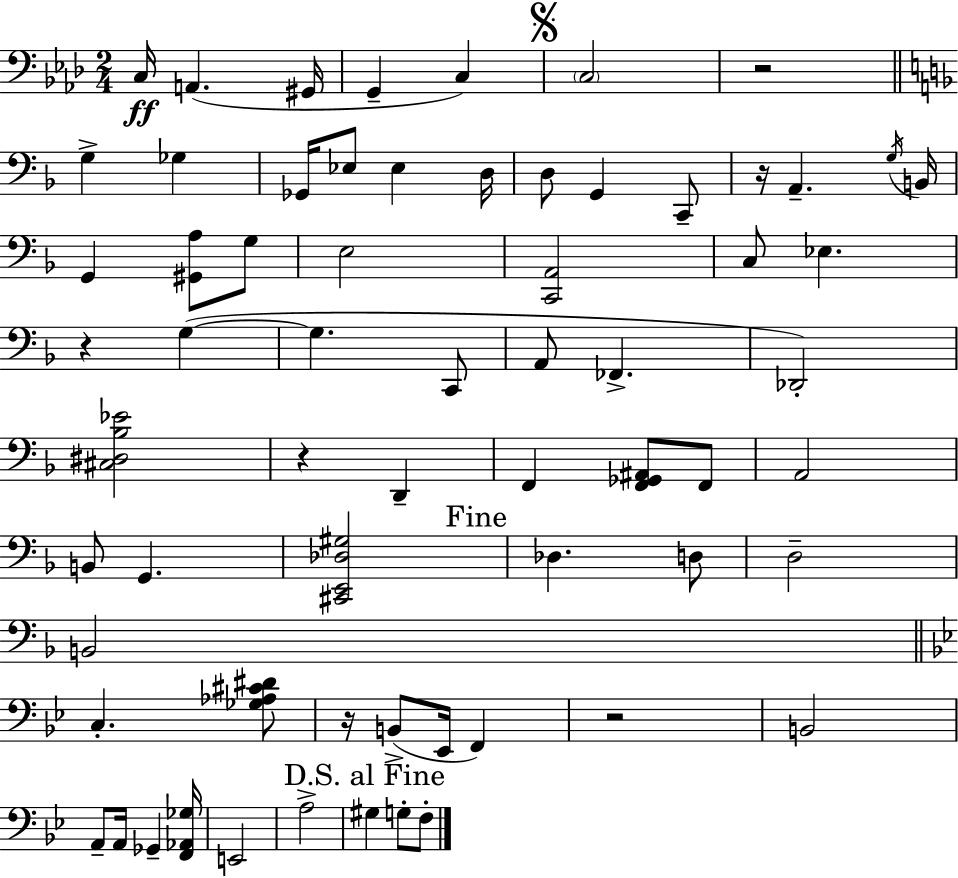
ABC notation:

X:1
T:
M:2/4
L:1/8
K:Fm clef=bass
!ff!C,/2 (=A,,3 ^G,,/2 | !tenuto!G,,2 C,2) !segno!| C,4 | z4 ||
K:F clef=bass
!accent!G,2 _G,2 | _G,,/2 _E, _E,2 D,/2 | D, G,,2 !tenuto!C,, | z/2 !tenuto!A,,3 {/G,/2} =B,,/2 |
G,,2 [^G,,A,] =G, | E,4 | [C,,A,,]4 | C, _E,3 |
z2 (G,2- | G,3 C,, | A,, !accent!_F,,3 | ._D,,4) |
[^C,^D,B,_E]4 | z2 !tenuto!D,,2 | F,,2 [F,,_G,,^A,,] F,, | A,,4 |
=B,, G,,3 | [^C,,E,,_D,^G,]4 "^Fine"| _D,3 =D, | !tenuto!D,4 |
=B,,4 ||
K:Gm clef=bass
.C,3 [_G,_A,^C^D] | z/2 (!accent!=B,, E,,/2 F,,2) | z4 | =B,,4 |
!tenuto!A,, A,,/2 !tenuto!_G,,2 [F,,_A,,_G,]/2 | =E,,4 | !accent!A,4 | ^G,2 .=G, .F, "^D.S. al Fine"|]